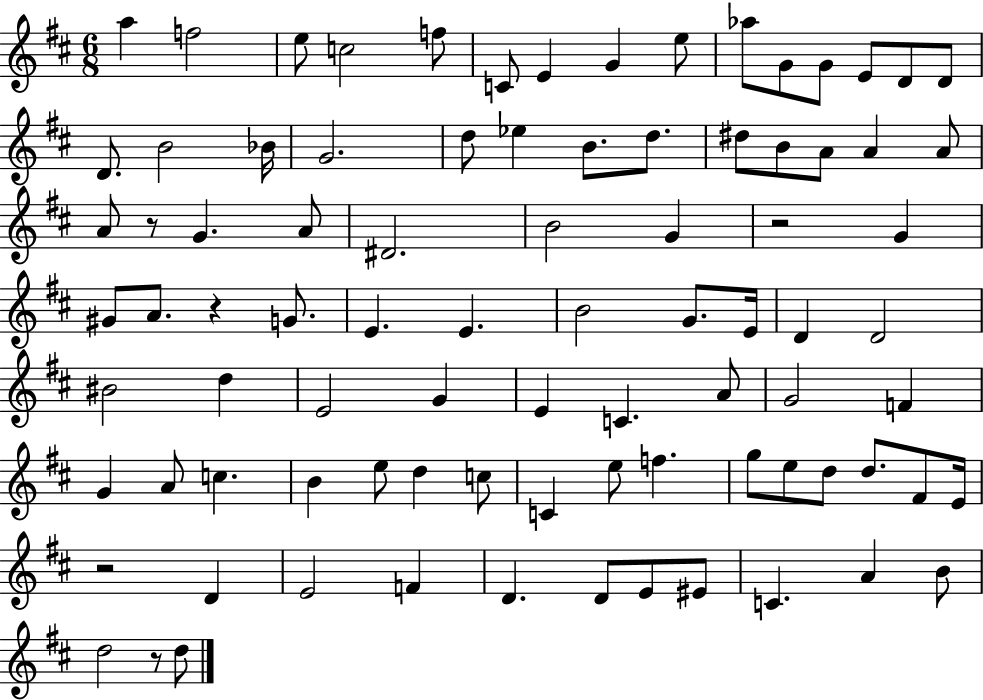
A5/q F5/h E5/e C5/h F5/e C4/e E4/q G4/q E5/e Ab5/e G4/e G4/e E4/e D4/e D4/e D4/e. B4/h Bb4/s G4/h. D5/e Eb5/q B4/e. D5/e. D#5/e B4/e A4/e A4/q A4/e A4/e R/e G4/q. A4/e D#4/h. B4/h G4/q R/h G4/q G#4/e A4/e. R/q G4/e. E4/q. E4/q. B4/h G4/e. E4/s D4/q D4/h B#4/h D5/q E4/h G4/q E4/q C4/q. A4/e G4/h F4/q G4/q A4/e C5/q. B4/q E5/e D5/q C5/e C4/q E5/e F5/q. G5/e E5/e D5/e D5/e. F#4/e E4/s R/h D4/q E4/h F4/q D4/q. D4/e E4/e E#4/e C4/q. A4/q B4/e D5/h R/e D5/e